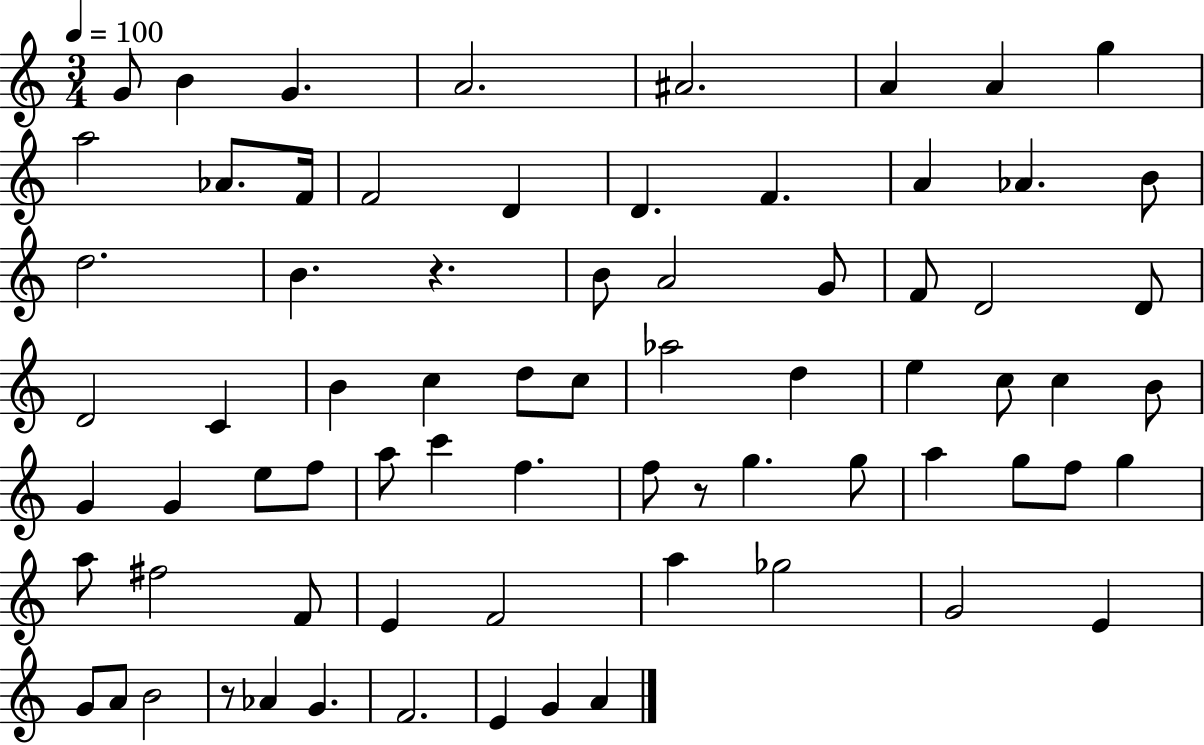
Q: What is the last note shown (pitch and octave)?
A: A4